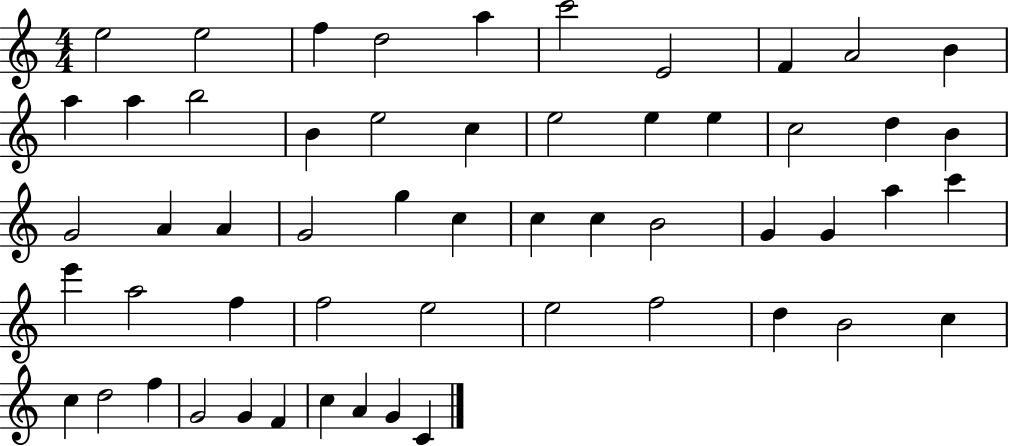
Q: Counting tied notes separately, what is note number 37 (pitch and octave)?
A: A5